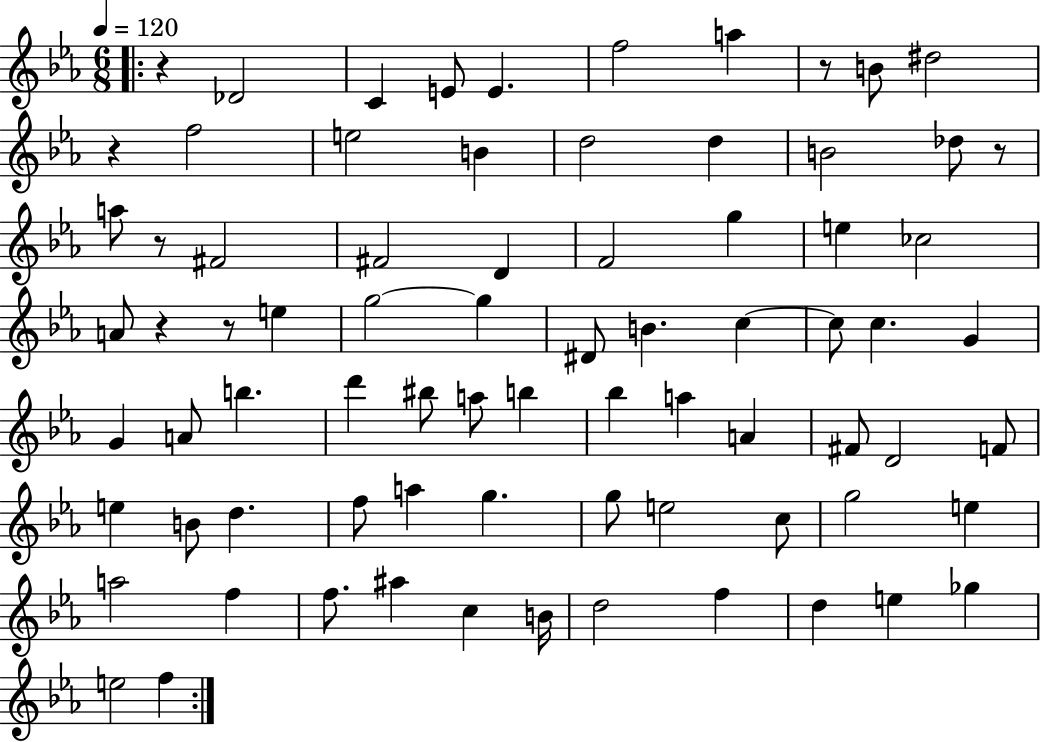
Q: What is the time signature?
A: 6/8